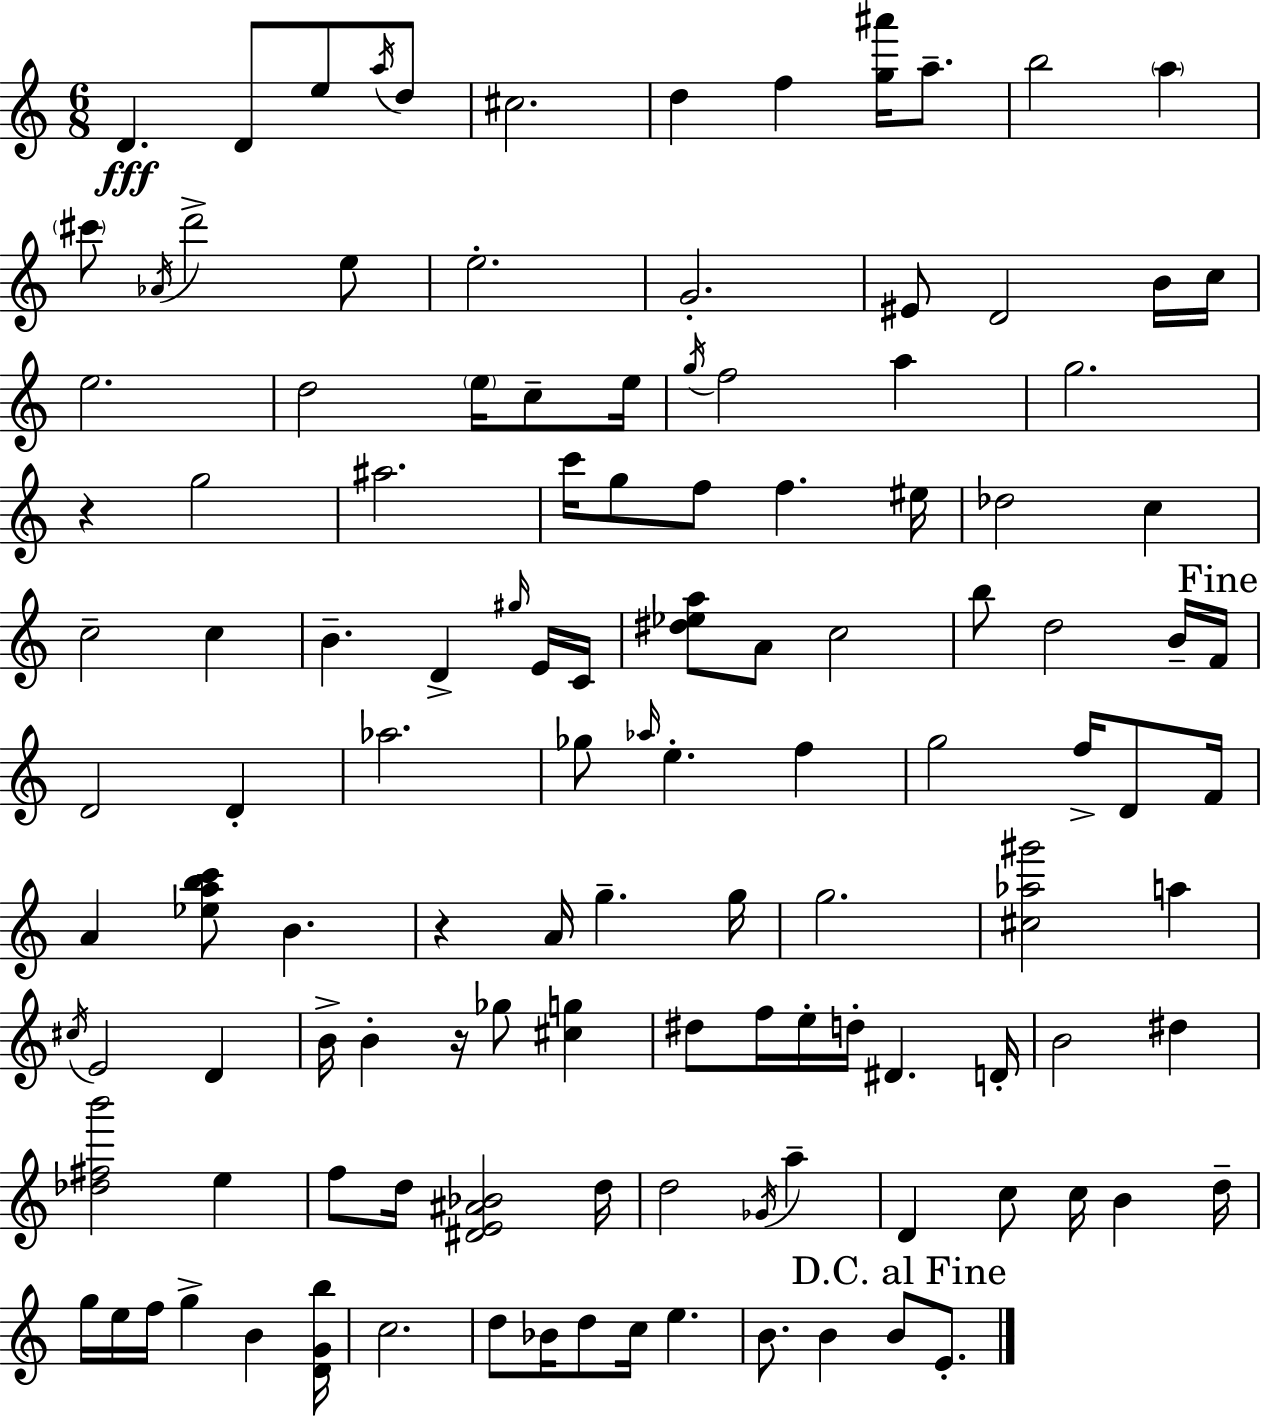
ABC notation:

X:1
T:
M:6/8
L:1/8
K:C
!fff!D3 D e {/a/2} d | ^c6 | d2 f2 [g^a']/2 !tenuto!=a3/2 | b4 a2 |
^c' {/_A/2} !accent!d'4 e | .e6 | .G6 | ^E D4 B/2 c/2 |
e6 | d4 e/2 !tenuto!c e/2 | {/g/2} f4 a2 | g6 |
z2 g4 | ^a6 | c'/2 g f f3 ^e/2 | _d4 c2 |
!tenuto!c4 c2 | !tenuto!B3 !accent!D2 {^g/2} E/2 C/2 | [^d_ea] A c4 | b d4 !tenuto!B/2 F/2 "^Fine"|
D4 .D2 | _a6 | _g {_a/2} .e3 f2 | g4 !accent!f/2 D F/2 |
A2 [_eabc'] B3 | z2 A/2 !tenuto!g3 g/2 | g6 | [^c_a^g']4 =a2 |
{/^c/2} E4 D2 | !accent!B/2 .B2 z/2 _g [^c=g]2 | ^d f/2 .e/2 .=d/2 ^D3 .=D/2 | B4 ^d2 |
[_d^fb']4 e2 | f d/2 [^DE^A_B]4 =d/2 | d4 {/_G/2} !tenuto!a2 | D2 c c/2 B2 !tenuto!d/2 |
g/2 e/2 f/2 !accent!g2 B2 [DGb]/2 | c6 | d _B/2 d c/2 e3 | B3/2 B2 B .E3/2 "^D.C. al Fine"|]